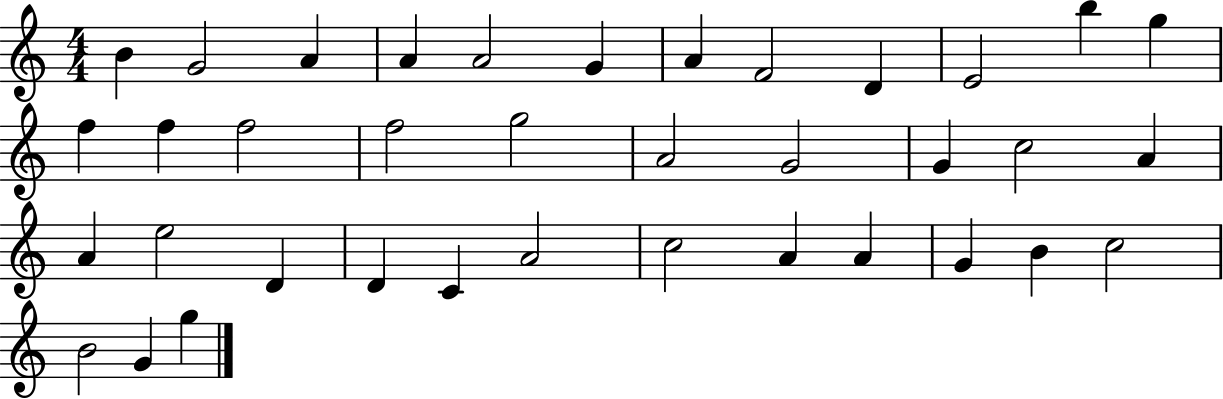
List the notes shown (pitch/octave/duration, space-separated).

B4/q G4/h A4/q A4/q A4/h G4/q A4/q F4/h D4/q E4/h B5/q G5/q F5/q F5/q F5/h F5/h G5/h A4/h G4/h G4/q C5/h A4/q A4/q E5/h D4/q D4/q C4/q A4/h C5/h A4/q A4/q G4/q B4/q C5/h B4/h G4/q G5/q